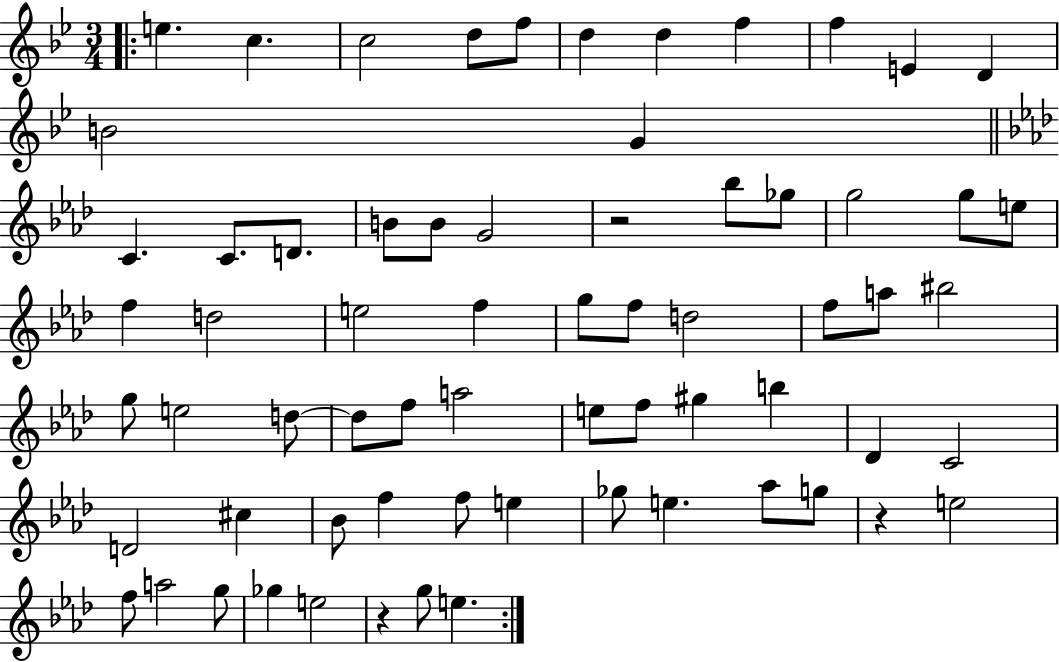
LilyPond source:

{
  \clef treble
  \numericTimeSignature
  \time 3/4
  \key bes \major
  \repeat volta 2 { \bar ".|:" e''4. c''4. | c''2 d''8 f''8 | d''4 d''4 f''4 | f''4 e'4 d'4 | \break b'2 g'4 | \bar "||" \break \key aes \major c'4. c'8. d'8. | b'8 b'8 g'2 | r2 bes''8 ges''8 | g''2 g''8 e''8 | \break f''4 d''2 | e''2 f''4 | g''8 f''8 d''2 | f''8 a''8 bis''2 | \break g''8 e''2 d''8~ | d''8 f''8 a''2 | e''8 f''8 gis''4 b''4 | des'4 c'2 | \break d'2 cis''4 | bes'8 f''4 f''8 e''4 | ges''8 e''4. aes''8 g''8 | r4 e''2 | \break f''8 a''2 g''8 | ges''4 e''2 | r4 g''8 e''4. | }
}